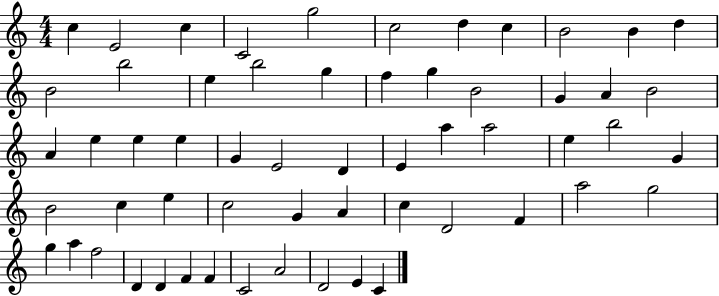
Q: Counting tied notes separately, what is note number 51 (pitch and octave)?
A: D4